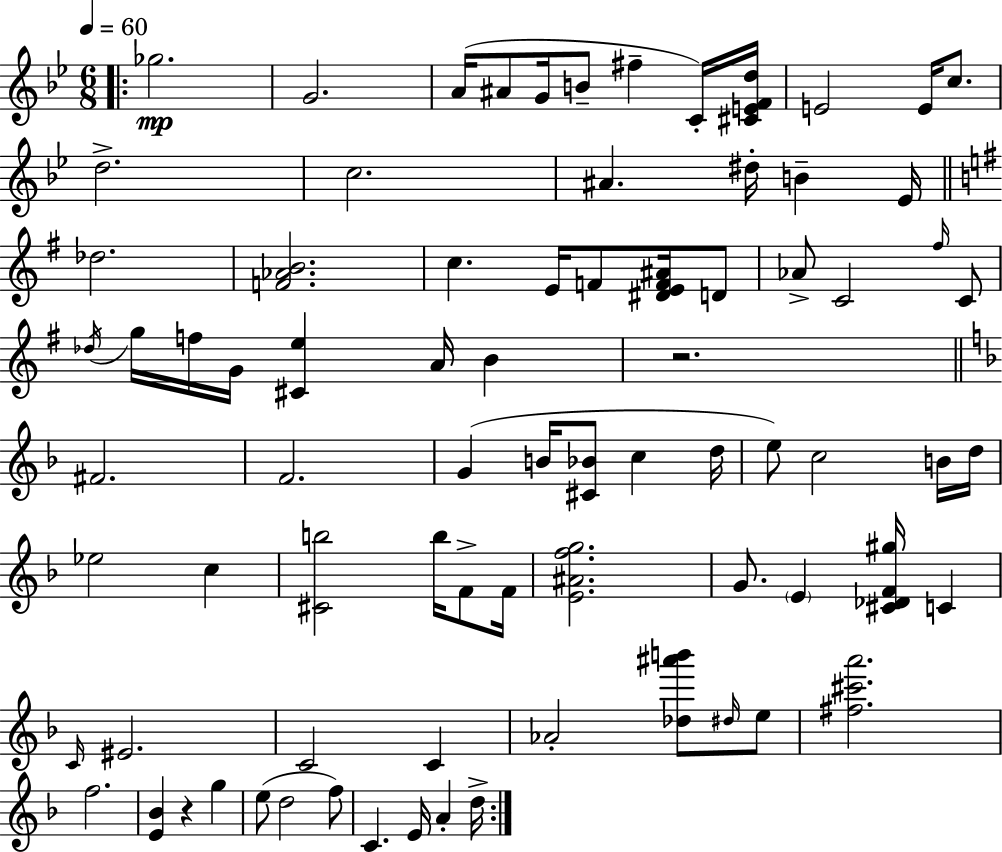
{
  \clef treble
  \numericTimeSignature
  \time 6/8
  \key g \minor
  \tempo 4 = 60
  \repeat volta 2 { \bar ".|:" ges''2.\mp | g'2. | a'16( ais'8 g'16 b'8-- fis''4-- c'16-.) <cis' e' f' d''>16 | e'2 e'16 c''8. | \break d''2.-> | c''2. | ais'4. dis''16-. b'4-- ees'16 | \bar "||" \break \key g \major des''2. | <f' aes' b'>2. | c''4. e'16 f'8 <dis' e' f' ais'>16 d'8 | aes'8-> c'2 \grace { fis''16 } c'8 | \break \acciaccatura { des''16 } g''16 f''16 g'16 <cis' e''>4 a'16 b'4 | r2. | \bar "||" \break \key f \major fis'2. | f'2. | g'4( b'16 <cis' bes'>8 c''4 d''16 | e''8) c''2 b'16 d''16 | \break ees''2 c''4 | <cis' b''>2 b''16 f'8-> f'16 | <e' ais' f'' g''>2. | g'8. \parenthesize e'4 <cis' des' f' gis''>16 c'4 | \break \grace { c'16 } eis'2. | c'2 c'4 | aes'2-. <des'' ais''' b'''>8 \grace { dis''16 } e''8 | <fis'' cis''' a'''>2. | \break f''2. | <e' bes'>4 r4 g''4 | e''8( d''2 f''8) | c'4. e'16 a'4-. d''16-> | \break }
}